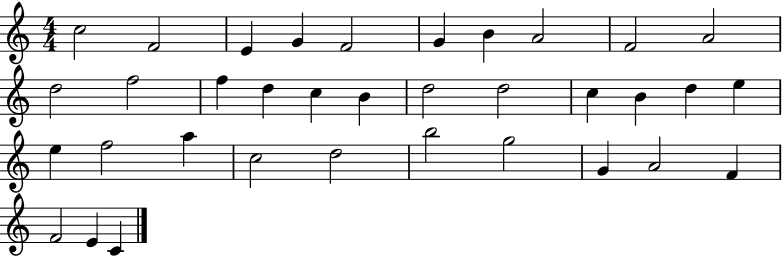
C5/h F4/h E4/q G4/q F4/h G4/q B4/q A4/h F4/h A4/h D5/h F5/h F5/q D5/q C5/q B4/q D5/h D5/h C5/q B4/q D5/q E5/q E5/q F5/h A5/q C5/h D5/h B5/h G5/h G4/q A4/h F4/q F4/h E4/q C4/q